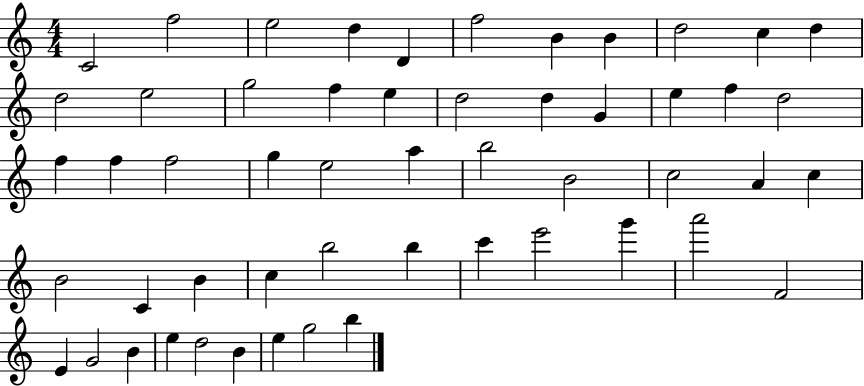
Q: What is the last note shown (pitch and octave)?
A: B5